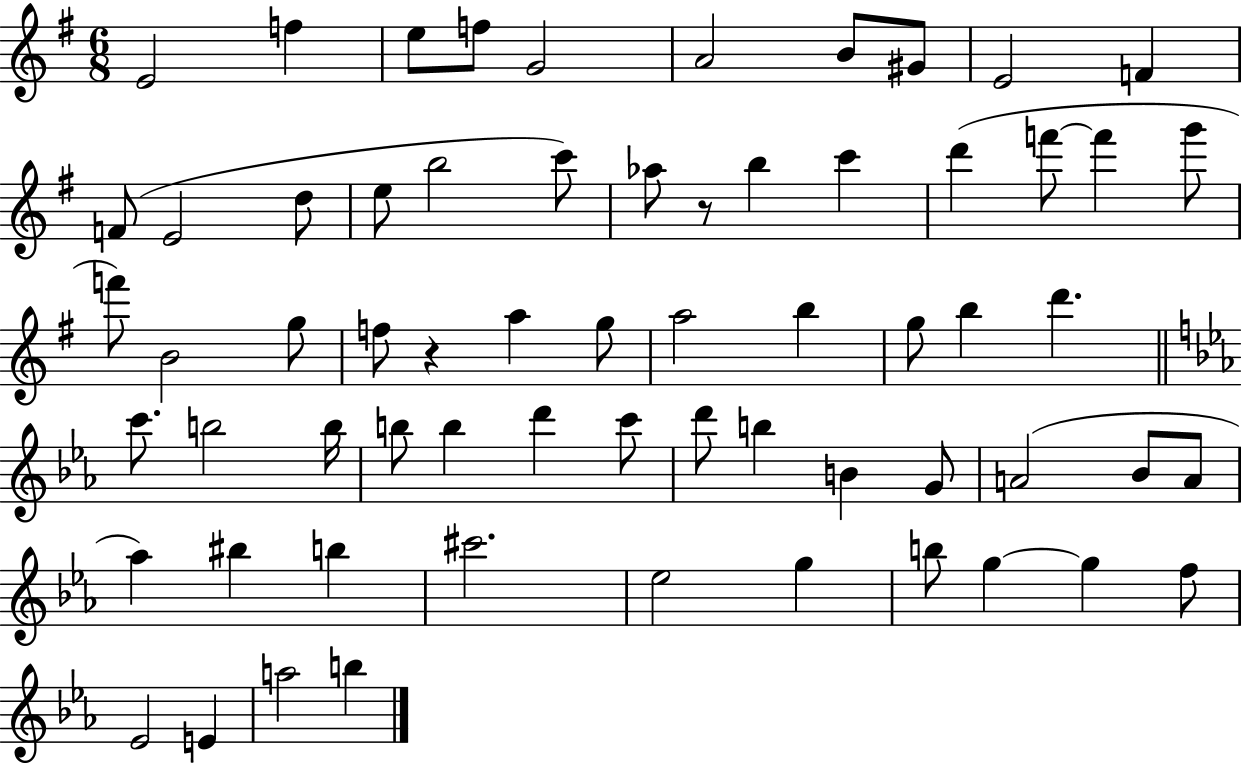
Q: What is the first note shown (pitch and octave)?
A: E4